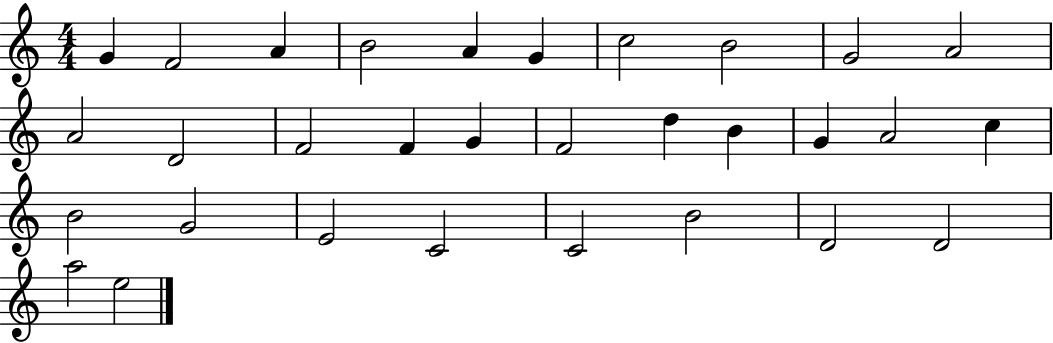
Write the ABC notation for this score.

X:1
T:
M:4/4
L:1/8
K:C
G2 F4 A2 | B4 A2 G2 | c4 B4 | G4 A4 |
A4 D4 | F4 F2 G2 | F4 d2 B2 | G2 A4 c2 |
B4 G4 | E4 C4 | C4 B4 | D4 D4 |
a4 e4 |]